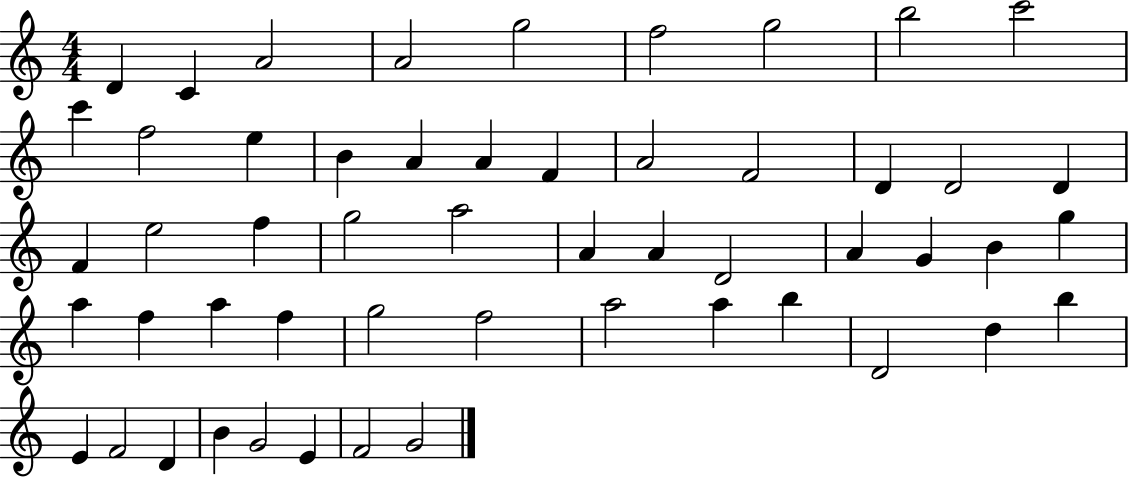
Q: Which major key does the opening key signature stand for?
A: C major